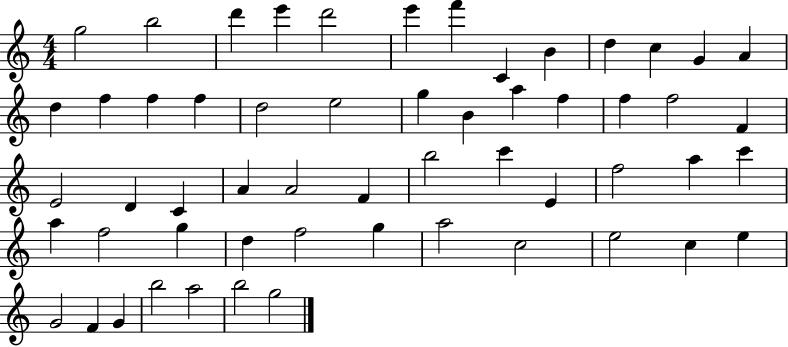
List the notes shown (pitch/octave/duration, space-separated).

G5/h B5/h D6/q E6/q D6/h E6/q F6/q C4/q B4/q D5/q C5/q G4/q A4/q D5/q F5/q F5/q F5/q D5/h E5/h G5/q B4/q A5/q F5/q F5/q F5/h F4/q E4/h D4/q C4/q A4/q A4/h F4/q B5/h C6/q E4/q F5/h A5/q C6/q A5/q F5/h G5/q D5/q F5/h G5/q A5/h C5/h E5/h C5/q E5/q G4/h F4/q G4/q B5/h A5/h B5/h G5/h